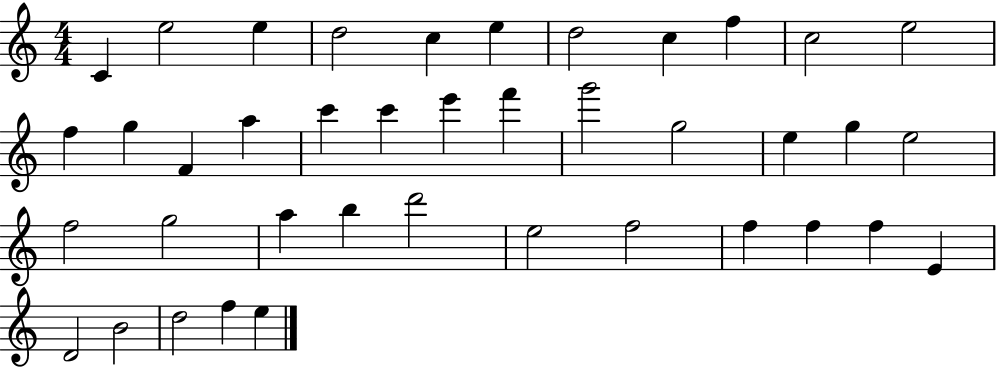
C4/q E5/h E5/q D5/h C5/q E5/q D5/h C5/q F5/q C5/h E5/h F5/q G5/q F4/q A5/q C6/q C6/q E6/q F6/q G6/h G5/h E5/q G5/q E5/h F5/h G5/h A5/q B5/q D6/h E5/h F5/h F5/q F5/q F5/q E4/q D4/h B4/h D5/h F5/q E5/q